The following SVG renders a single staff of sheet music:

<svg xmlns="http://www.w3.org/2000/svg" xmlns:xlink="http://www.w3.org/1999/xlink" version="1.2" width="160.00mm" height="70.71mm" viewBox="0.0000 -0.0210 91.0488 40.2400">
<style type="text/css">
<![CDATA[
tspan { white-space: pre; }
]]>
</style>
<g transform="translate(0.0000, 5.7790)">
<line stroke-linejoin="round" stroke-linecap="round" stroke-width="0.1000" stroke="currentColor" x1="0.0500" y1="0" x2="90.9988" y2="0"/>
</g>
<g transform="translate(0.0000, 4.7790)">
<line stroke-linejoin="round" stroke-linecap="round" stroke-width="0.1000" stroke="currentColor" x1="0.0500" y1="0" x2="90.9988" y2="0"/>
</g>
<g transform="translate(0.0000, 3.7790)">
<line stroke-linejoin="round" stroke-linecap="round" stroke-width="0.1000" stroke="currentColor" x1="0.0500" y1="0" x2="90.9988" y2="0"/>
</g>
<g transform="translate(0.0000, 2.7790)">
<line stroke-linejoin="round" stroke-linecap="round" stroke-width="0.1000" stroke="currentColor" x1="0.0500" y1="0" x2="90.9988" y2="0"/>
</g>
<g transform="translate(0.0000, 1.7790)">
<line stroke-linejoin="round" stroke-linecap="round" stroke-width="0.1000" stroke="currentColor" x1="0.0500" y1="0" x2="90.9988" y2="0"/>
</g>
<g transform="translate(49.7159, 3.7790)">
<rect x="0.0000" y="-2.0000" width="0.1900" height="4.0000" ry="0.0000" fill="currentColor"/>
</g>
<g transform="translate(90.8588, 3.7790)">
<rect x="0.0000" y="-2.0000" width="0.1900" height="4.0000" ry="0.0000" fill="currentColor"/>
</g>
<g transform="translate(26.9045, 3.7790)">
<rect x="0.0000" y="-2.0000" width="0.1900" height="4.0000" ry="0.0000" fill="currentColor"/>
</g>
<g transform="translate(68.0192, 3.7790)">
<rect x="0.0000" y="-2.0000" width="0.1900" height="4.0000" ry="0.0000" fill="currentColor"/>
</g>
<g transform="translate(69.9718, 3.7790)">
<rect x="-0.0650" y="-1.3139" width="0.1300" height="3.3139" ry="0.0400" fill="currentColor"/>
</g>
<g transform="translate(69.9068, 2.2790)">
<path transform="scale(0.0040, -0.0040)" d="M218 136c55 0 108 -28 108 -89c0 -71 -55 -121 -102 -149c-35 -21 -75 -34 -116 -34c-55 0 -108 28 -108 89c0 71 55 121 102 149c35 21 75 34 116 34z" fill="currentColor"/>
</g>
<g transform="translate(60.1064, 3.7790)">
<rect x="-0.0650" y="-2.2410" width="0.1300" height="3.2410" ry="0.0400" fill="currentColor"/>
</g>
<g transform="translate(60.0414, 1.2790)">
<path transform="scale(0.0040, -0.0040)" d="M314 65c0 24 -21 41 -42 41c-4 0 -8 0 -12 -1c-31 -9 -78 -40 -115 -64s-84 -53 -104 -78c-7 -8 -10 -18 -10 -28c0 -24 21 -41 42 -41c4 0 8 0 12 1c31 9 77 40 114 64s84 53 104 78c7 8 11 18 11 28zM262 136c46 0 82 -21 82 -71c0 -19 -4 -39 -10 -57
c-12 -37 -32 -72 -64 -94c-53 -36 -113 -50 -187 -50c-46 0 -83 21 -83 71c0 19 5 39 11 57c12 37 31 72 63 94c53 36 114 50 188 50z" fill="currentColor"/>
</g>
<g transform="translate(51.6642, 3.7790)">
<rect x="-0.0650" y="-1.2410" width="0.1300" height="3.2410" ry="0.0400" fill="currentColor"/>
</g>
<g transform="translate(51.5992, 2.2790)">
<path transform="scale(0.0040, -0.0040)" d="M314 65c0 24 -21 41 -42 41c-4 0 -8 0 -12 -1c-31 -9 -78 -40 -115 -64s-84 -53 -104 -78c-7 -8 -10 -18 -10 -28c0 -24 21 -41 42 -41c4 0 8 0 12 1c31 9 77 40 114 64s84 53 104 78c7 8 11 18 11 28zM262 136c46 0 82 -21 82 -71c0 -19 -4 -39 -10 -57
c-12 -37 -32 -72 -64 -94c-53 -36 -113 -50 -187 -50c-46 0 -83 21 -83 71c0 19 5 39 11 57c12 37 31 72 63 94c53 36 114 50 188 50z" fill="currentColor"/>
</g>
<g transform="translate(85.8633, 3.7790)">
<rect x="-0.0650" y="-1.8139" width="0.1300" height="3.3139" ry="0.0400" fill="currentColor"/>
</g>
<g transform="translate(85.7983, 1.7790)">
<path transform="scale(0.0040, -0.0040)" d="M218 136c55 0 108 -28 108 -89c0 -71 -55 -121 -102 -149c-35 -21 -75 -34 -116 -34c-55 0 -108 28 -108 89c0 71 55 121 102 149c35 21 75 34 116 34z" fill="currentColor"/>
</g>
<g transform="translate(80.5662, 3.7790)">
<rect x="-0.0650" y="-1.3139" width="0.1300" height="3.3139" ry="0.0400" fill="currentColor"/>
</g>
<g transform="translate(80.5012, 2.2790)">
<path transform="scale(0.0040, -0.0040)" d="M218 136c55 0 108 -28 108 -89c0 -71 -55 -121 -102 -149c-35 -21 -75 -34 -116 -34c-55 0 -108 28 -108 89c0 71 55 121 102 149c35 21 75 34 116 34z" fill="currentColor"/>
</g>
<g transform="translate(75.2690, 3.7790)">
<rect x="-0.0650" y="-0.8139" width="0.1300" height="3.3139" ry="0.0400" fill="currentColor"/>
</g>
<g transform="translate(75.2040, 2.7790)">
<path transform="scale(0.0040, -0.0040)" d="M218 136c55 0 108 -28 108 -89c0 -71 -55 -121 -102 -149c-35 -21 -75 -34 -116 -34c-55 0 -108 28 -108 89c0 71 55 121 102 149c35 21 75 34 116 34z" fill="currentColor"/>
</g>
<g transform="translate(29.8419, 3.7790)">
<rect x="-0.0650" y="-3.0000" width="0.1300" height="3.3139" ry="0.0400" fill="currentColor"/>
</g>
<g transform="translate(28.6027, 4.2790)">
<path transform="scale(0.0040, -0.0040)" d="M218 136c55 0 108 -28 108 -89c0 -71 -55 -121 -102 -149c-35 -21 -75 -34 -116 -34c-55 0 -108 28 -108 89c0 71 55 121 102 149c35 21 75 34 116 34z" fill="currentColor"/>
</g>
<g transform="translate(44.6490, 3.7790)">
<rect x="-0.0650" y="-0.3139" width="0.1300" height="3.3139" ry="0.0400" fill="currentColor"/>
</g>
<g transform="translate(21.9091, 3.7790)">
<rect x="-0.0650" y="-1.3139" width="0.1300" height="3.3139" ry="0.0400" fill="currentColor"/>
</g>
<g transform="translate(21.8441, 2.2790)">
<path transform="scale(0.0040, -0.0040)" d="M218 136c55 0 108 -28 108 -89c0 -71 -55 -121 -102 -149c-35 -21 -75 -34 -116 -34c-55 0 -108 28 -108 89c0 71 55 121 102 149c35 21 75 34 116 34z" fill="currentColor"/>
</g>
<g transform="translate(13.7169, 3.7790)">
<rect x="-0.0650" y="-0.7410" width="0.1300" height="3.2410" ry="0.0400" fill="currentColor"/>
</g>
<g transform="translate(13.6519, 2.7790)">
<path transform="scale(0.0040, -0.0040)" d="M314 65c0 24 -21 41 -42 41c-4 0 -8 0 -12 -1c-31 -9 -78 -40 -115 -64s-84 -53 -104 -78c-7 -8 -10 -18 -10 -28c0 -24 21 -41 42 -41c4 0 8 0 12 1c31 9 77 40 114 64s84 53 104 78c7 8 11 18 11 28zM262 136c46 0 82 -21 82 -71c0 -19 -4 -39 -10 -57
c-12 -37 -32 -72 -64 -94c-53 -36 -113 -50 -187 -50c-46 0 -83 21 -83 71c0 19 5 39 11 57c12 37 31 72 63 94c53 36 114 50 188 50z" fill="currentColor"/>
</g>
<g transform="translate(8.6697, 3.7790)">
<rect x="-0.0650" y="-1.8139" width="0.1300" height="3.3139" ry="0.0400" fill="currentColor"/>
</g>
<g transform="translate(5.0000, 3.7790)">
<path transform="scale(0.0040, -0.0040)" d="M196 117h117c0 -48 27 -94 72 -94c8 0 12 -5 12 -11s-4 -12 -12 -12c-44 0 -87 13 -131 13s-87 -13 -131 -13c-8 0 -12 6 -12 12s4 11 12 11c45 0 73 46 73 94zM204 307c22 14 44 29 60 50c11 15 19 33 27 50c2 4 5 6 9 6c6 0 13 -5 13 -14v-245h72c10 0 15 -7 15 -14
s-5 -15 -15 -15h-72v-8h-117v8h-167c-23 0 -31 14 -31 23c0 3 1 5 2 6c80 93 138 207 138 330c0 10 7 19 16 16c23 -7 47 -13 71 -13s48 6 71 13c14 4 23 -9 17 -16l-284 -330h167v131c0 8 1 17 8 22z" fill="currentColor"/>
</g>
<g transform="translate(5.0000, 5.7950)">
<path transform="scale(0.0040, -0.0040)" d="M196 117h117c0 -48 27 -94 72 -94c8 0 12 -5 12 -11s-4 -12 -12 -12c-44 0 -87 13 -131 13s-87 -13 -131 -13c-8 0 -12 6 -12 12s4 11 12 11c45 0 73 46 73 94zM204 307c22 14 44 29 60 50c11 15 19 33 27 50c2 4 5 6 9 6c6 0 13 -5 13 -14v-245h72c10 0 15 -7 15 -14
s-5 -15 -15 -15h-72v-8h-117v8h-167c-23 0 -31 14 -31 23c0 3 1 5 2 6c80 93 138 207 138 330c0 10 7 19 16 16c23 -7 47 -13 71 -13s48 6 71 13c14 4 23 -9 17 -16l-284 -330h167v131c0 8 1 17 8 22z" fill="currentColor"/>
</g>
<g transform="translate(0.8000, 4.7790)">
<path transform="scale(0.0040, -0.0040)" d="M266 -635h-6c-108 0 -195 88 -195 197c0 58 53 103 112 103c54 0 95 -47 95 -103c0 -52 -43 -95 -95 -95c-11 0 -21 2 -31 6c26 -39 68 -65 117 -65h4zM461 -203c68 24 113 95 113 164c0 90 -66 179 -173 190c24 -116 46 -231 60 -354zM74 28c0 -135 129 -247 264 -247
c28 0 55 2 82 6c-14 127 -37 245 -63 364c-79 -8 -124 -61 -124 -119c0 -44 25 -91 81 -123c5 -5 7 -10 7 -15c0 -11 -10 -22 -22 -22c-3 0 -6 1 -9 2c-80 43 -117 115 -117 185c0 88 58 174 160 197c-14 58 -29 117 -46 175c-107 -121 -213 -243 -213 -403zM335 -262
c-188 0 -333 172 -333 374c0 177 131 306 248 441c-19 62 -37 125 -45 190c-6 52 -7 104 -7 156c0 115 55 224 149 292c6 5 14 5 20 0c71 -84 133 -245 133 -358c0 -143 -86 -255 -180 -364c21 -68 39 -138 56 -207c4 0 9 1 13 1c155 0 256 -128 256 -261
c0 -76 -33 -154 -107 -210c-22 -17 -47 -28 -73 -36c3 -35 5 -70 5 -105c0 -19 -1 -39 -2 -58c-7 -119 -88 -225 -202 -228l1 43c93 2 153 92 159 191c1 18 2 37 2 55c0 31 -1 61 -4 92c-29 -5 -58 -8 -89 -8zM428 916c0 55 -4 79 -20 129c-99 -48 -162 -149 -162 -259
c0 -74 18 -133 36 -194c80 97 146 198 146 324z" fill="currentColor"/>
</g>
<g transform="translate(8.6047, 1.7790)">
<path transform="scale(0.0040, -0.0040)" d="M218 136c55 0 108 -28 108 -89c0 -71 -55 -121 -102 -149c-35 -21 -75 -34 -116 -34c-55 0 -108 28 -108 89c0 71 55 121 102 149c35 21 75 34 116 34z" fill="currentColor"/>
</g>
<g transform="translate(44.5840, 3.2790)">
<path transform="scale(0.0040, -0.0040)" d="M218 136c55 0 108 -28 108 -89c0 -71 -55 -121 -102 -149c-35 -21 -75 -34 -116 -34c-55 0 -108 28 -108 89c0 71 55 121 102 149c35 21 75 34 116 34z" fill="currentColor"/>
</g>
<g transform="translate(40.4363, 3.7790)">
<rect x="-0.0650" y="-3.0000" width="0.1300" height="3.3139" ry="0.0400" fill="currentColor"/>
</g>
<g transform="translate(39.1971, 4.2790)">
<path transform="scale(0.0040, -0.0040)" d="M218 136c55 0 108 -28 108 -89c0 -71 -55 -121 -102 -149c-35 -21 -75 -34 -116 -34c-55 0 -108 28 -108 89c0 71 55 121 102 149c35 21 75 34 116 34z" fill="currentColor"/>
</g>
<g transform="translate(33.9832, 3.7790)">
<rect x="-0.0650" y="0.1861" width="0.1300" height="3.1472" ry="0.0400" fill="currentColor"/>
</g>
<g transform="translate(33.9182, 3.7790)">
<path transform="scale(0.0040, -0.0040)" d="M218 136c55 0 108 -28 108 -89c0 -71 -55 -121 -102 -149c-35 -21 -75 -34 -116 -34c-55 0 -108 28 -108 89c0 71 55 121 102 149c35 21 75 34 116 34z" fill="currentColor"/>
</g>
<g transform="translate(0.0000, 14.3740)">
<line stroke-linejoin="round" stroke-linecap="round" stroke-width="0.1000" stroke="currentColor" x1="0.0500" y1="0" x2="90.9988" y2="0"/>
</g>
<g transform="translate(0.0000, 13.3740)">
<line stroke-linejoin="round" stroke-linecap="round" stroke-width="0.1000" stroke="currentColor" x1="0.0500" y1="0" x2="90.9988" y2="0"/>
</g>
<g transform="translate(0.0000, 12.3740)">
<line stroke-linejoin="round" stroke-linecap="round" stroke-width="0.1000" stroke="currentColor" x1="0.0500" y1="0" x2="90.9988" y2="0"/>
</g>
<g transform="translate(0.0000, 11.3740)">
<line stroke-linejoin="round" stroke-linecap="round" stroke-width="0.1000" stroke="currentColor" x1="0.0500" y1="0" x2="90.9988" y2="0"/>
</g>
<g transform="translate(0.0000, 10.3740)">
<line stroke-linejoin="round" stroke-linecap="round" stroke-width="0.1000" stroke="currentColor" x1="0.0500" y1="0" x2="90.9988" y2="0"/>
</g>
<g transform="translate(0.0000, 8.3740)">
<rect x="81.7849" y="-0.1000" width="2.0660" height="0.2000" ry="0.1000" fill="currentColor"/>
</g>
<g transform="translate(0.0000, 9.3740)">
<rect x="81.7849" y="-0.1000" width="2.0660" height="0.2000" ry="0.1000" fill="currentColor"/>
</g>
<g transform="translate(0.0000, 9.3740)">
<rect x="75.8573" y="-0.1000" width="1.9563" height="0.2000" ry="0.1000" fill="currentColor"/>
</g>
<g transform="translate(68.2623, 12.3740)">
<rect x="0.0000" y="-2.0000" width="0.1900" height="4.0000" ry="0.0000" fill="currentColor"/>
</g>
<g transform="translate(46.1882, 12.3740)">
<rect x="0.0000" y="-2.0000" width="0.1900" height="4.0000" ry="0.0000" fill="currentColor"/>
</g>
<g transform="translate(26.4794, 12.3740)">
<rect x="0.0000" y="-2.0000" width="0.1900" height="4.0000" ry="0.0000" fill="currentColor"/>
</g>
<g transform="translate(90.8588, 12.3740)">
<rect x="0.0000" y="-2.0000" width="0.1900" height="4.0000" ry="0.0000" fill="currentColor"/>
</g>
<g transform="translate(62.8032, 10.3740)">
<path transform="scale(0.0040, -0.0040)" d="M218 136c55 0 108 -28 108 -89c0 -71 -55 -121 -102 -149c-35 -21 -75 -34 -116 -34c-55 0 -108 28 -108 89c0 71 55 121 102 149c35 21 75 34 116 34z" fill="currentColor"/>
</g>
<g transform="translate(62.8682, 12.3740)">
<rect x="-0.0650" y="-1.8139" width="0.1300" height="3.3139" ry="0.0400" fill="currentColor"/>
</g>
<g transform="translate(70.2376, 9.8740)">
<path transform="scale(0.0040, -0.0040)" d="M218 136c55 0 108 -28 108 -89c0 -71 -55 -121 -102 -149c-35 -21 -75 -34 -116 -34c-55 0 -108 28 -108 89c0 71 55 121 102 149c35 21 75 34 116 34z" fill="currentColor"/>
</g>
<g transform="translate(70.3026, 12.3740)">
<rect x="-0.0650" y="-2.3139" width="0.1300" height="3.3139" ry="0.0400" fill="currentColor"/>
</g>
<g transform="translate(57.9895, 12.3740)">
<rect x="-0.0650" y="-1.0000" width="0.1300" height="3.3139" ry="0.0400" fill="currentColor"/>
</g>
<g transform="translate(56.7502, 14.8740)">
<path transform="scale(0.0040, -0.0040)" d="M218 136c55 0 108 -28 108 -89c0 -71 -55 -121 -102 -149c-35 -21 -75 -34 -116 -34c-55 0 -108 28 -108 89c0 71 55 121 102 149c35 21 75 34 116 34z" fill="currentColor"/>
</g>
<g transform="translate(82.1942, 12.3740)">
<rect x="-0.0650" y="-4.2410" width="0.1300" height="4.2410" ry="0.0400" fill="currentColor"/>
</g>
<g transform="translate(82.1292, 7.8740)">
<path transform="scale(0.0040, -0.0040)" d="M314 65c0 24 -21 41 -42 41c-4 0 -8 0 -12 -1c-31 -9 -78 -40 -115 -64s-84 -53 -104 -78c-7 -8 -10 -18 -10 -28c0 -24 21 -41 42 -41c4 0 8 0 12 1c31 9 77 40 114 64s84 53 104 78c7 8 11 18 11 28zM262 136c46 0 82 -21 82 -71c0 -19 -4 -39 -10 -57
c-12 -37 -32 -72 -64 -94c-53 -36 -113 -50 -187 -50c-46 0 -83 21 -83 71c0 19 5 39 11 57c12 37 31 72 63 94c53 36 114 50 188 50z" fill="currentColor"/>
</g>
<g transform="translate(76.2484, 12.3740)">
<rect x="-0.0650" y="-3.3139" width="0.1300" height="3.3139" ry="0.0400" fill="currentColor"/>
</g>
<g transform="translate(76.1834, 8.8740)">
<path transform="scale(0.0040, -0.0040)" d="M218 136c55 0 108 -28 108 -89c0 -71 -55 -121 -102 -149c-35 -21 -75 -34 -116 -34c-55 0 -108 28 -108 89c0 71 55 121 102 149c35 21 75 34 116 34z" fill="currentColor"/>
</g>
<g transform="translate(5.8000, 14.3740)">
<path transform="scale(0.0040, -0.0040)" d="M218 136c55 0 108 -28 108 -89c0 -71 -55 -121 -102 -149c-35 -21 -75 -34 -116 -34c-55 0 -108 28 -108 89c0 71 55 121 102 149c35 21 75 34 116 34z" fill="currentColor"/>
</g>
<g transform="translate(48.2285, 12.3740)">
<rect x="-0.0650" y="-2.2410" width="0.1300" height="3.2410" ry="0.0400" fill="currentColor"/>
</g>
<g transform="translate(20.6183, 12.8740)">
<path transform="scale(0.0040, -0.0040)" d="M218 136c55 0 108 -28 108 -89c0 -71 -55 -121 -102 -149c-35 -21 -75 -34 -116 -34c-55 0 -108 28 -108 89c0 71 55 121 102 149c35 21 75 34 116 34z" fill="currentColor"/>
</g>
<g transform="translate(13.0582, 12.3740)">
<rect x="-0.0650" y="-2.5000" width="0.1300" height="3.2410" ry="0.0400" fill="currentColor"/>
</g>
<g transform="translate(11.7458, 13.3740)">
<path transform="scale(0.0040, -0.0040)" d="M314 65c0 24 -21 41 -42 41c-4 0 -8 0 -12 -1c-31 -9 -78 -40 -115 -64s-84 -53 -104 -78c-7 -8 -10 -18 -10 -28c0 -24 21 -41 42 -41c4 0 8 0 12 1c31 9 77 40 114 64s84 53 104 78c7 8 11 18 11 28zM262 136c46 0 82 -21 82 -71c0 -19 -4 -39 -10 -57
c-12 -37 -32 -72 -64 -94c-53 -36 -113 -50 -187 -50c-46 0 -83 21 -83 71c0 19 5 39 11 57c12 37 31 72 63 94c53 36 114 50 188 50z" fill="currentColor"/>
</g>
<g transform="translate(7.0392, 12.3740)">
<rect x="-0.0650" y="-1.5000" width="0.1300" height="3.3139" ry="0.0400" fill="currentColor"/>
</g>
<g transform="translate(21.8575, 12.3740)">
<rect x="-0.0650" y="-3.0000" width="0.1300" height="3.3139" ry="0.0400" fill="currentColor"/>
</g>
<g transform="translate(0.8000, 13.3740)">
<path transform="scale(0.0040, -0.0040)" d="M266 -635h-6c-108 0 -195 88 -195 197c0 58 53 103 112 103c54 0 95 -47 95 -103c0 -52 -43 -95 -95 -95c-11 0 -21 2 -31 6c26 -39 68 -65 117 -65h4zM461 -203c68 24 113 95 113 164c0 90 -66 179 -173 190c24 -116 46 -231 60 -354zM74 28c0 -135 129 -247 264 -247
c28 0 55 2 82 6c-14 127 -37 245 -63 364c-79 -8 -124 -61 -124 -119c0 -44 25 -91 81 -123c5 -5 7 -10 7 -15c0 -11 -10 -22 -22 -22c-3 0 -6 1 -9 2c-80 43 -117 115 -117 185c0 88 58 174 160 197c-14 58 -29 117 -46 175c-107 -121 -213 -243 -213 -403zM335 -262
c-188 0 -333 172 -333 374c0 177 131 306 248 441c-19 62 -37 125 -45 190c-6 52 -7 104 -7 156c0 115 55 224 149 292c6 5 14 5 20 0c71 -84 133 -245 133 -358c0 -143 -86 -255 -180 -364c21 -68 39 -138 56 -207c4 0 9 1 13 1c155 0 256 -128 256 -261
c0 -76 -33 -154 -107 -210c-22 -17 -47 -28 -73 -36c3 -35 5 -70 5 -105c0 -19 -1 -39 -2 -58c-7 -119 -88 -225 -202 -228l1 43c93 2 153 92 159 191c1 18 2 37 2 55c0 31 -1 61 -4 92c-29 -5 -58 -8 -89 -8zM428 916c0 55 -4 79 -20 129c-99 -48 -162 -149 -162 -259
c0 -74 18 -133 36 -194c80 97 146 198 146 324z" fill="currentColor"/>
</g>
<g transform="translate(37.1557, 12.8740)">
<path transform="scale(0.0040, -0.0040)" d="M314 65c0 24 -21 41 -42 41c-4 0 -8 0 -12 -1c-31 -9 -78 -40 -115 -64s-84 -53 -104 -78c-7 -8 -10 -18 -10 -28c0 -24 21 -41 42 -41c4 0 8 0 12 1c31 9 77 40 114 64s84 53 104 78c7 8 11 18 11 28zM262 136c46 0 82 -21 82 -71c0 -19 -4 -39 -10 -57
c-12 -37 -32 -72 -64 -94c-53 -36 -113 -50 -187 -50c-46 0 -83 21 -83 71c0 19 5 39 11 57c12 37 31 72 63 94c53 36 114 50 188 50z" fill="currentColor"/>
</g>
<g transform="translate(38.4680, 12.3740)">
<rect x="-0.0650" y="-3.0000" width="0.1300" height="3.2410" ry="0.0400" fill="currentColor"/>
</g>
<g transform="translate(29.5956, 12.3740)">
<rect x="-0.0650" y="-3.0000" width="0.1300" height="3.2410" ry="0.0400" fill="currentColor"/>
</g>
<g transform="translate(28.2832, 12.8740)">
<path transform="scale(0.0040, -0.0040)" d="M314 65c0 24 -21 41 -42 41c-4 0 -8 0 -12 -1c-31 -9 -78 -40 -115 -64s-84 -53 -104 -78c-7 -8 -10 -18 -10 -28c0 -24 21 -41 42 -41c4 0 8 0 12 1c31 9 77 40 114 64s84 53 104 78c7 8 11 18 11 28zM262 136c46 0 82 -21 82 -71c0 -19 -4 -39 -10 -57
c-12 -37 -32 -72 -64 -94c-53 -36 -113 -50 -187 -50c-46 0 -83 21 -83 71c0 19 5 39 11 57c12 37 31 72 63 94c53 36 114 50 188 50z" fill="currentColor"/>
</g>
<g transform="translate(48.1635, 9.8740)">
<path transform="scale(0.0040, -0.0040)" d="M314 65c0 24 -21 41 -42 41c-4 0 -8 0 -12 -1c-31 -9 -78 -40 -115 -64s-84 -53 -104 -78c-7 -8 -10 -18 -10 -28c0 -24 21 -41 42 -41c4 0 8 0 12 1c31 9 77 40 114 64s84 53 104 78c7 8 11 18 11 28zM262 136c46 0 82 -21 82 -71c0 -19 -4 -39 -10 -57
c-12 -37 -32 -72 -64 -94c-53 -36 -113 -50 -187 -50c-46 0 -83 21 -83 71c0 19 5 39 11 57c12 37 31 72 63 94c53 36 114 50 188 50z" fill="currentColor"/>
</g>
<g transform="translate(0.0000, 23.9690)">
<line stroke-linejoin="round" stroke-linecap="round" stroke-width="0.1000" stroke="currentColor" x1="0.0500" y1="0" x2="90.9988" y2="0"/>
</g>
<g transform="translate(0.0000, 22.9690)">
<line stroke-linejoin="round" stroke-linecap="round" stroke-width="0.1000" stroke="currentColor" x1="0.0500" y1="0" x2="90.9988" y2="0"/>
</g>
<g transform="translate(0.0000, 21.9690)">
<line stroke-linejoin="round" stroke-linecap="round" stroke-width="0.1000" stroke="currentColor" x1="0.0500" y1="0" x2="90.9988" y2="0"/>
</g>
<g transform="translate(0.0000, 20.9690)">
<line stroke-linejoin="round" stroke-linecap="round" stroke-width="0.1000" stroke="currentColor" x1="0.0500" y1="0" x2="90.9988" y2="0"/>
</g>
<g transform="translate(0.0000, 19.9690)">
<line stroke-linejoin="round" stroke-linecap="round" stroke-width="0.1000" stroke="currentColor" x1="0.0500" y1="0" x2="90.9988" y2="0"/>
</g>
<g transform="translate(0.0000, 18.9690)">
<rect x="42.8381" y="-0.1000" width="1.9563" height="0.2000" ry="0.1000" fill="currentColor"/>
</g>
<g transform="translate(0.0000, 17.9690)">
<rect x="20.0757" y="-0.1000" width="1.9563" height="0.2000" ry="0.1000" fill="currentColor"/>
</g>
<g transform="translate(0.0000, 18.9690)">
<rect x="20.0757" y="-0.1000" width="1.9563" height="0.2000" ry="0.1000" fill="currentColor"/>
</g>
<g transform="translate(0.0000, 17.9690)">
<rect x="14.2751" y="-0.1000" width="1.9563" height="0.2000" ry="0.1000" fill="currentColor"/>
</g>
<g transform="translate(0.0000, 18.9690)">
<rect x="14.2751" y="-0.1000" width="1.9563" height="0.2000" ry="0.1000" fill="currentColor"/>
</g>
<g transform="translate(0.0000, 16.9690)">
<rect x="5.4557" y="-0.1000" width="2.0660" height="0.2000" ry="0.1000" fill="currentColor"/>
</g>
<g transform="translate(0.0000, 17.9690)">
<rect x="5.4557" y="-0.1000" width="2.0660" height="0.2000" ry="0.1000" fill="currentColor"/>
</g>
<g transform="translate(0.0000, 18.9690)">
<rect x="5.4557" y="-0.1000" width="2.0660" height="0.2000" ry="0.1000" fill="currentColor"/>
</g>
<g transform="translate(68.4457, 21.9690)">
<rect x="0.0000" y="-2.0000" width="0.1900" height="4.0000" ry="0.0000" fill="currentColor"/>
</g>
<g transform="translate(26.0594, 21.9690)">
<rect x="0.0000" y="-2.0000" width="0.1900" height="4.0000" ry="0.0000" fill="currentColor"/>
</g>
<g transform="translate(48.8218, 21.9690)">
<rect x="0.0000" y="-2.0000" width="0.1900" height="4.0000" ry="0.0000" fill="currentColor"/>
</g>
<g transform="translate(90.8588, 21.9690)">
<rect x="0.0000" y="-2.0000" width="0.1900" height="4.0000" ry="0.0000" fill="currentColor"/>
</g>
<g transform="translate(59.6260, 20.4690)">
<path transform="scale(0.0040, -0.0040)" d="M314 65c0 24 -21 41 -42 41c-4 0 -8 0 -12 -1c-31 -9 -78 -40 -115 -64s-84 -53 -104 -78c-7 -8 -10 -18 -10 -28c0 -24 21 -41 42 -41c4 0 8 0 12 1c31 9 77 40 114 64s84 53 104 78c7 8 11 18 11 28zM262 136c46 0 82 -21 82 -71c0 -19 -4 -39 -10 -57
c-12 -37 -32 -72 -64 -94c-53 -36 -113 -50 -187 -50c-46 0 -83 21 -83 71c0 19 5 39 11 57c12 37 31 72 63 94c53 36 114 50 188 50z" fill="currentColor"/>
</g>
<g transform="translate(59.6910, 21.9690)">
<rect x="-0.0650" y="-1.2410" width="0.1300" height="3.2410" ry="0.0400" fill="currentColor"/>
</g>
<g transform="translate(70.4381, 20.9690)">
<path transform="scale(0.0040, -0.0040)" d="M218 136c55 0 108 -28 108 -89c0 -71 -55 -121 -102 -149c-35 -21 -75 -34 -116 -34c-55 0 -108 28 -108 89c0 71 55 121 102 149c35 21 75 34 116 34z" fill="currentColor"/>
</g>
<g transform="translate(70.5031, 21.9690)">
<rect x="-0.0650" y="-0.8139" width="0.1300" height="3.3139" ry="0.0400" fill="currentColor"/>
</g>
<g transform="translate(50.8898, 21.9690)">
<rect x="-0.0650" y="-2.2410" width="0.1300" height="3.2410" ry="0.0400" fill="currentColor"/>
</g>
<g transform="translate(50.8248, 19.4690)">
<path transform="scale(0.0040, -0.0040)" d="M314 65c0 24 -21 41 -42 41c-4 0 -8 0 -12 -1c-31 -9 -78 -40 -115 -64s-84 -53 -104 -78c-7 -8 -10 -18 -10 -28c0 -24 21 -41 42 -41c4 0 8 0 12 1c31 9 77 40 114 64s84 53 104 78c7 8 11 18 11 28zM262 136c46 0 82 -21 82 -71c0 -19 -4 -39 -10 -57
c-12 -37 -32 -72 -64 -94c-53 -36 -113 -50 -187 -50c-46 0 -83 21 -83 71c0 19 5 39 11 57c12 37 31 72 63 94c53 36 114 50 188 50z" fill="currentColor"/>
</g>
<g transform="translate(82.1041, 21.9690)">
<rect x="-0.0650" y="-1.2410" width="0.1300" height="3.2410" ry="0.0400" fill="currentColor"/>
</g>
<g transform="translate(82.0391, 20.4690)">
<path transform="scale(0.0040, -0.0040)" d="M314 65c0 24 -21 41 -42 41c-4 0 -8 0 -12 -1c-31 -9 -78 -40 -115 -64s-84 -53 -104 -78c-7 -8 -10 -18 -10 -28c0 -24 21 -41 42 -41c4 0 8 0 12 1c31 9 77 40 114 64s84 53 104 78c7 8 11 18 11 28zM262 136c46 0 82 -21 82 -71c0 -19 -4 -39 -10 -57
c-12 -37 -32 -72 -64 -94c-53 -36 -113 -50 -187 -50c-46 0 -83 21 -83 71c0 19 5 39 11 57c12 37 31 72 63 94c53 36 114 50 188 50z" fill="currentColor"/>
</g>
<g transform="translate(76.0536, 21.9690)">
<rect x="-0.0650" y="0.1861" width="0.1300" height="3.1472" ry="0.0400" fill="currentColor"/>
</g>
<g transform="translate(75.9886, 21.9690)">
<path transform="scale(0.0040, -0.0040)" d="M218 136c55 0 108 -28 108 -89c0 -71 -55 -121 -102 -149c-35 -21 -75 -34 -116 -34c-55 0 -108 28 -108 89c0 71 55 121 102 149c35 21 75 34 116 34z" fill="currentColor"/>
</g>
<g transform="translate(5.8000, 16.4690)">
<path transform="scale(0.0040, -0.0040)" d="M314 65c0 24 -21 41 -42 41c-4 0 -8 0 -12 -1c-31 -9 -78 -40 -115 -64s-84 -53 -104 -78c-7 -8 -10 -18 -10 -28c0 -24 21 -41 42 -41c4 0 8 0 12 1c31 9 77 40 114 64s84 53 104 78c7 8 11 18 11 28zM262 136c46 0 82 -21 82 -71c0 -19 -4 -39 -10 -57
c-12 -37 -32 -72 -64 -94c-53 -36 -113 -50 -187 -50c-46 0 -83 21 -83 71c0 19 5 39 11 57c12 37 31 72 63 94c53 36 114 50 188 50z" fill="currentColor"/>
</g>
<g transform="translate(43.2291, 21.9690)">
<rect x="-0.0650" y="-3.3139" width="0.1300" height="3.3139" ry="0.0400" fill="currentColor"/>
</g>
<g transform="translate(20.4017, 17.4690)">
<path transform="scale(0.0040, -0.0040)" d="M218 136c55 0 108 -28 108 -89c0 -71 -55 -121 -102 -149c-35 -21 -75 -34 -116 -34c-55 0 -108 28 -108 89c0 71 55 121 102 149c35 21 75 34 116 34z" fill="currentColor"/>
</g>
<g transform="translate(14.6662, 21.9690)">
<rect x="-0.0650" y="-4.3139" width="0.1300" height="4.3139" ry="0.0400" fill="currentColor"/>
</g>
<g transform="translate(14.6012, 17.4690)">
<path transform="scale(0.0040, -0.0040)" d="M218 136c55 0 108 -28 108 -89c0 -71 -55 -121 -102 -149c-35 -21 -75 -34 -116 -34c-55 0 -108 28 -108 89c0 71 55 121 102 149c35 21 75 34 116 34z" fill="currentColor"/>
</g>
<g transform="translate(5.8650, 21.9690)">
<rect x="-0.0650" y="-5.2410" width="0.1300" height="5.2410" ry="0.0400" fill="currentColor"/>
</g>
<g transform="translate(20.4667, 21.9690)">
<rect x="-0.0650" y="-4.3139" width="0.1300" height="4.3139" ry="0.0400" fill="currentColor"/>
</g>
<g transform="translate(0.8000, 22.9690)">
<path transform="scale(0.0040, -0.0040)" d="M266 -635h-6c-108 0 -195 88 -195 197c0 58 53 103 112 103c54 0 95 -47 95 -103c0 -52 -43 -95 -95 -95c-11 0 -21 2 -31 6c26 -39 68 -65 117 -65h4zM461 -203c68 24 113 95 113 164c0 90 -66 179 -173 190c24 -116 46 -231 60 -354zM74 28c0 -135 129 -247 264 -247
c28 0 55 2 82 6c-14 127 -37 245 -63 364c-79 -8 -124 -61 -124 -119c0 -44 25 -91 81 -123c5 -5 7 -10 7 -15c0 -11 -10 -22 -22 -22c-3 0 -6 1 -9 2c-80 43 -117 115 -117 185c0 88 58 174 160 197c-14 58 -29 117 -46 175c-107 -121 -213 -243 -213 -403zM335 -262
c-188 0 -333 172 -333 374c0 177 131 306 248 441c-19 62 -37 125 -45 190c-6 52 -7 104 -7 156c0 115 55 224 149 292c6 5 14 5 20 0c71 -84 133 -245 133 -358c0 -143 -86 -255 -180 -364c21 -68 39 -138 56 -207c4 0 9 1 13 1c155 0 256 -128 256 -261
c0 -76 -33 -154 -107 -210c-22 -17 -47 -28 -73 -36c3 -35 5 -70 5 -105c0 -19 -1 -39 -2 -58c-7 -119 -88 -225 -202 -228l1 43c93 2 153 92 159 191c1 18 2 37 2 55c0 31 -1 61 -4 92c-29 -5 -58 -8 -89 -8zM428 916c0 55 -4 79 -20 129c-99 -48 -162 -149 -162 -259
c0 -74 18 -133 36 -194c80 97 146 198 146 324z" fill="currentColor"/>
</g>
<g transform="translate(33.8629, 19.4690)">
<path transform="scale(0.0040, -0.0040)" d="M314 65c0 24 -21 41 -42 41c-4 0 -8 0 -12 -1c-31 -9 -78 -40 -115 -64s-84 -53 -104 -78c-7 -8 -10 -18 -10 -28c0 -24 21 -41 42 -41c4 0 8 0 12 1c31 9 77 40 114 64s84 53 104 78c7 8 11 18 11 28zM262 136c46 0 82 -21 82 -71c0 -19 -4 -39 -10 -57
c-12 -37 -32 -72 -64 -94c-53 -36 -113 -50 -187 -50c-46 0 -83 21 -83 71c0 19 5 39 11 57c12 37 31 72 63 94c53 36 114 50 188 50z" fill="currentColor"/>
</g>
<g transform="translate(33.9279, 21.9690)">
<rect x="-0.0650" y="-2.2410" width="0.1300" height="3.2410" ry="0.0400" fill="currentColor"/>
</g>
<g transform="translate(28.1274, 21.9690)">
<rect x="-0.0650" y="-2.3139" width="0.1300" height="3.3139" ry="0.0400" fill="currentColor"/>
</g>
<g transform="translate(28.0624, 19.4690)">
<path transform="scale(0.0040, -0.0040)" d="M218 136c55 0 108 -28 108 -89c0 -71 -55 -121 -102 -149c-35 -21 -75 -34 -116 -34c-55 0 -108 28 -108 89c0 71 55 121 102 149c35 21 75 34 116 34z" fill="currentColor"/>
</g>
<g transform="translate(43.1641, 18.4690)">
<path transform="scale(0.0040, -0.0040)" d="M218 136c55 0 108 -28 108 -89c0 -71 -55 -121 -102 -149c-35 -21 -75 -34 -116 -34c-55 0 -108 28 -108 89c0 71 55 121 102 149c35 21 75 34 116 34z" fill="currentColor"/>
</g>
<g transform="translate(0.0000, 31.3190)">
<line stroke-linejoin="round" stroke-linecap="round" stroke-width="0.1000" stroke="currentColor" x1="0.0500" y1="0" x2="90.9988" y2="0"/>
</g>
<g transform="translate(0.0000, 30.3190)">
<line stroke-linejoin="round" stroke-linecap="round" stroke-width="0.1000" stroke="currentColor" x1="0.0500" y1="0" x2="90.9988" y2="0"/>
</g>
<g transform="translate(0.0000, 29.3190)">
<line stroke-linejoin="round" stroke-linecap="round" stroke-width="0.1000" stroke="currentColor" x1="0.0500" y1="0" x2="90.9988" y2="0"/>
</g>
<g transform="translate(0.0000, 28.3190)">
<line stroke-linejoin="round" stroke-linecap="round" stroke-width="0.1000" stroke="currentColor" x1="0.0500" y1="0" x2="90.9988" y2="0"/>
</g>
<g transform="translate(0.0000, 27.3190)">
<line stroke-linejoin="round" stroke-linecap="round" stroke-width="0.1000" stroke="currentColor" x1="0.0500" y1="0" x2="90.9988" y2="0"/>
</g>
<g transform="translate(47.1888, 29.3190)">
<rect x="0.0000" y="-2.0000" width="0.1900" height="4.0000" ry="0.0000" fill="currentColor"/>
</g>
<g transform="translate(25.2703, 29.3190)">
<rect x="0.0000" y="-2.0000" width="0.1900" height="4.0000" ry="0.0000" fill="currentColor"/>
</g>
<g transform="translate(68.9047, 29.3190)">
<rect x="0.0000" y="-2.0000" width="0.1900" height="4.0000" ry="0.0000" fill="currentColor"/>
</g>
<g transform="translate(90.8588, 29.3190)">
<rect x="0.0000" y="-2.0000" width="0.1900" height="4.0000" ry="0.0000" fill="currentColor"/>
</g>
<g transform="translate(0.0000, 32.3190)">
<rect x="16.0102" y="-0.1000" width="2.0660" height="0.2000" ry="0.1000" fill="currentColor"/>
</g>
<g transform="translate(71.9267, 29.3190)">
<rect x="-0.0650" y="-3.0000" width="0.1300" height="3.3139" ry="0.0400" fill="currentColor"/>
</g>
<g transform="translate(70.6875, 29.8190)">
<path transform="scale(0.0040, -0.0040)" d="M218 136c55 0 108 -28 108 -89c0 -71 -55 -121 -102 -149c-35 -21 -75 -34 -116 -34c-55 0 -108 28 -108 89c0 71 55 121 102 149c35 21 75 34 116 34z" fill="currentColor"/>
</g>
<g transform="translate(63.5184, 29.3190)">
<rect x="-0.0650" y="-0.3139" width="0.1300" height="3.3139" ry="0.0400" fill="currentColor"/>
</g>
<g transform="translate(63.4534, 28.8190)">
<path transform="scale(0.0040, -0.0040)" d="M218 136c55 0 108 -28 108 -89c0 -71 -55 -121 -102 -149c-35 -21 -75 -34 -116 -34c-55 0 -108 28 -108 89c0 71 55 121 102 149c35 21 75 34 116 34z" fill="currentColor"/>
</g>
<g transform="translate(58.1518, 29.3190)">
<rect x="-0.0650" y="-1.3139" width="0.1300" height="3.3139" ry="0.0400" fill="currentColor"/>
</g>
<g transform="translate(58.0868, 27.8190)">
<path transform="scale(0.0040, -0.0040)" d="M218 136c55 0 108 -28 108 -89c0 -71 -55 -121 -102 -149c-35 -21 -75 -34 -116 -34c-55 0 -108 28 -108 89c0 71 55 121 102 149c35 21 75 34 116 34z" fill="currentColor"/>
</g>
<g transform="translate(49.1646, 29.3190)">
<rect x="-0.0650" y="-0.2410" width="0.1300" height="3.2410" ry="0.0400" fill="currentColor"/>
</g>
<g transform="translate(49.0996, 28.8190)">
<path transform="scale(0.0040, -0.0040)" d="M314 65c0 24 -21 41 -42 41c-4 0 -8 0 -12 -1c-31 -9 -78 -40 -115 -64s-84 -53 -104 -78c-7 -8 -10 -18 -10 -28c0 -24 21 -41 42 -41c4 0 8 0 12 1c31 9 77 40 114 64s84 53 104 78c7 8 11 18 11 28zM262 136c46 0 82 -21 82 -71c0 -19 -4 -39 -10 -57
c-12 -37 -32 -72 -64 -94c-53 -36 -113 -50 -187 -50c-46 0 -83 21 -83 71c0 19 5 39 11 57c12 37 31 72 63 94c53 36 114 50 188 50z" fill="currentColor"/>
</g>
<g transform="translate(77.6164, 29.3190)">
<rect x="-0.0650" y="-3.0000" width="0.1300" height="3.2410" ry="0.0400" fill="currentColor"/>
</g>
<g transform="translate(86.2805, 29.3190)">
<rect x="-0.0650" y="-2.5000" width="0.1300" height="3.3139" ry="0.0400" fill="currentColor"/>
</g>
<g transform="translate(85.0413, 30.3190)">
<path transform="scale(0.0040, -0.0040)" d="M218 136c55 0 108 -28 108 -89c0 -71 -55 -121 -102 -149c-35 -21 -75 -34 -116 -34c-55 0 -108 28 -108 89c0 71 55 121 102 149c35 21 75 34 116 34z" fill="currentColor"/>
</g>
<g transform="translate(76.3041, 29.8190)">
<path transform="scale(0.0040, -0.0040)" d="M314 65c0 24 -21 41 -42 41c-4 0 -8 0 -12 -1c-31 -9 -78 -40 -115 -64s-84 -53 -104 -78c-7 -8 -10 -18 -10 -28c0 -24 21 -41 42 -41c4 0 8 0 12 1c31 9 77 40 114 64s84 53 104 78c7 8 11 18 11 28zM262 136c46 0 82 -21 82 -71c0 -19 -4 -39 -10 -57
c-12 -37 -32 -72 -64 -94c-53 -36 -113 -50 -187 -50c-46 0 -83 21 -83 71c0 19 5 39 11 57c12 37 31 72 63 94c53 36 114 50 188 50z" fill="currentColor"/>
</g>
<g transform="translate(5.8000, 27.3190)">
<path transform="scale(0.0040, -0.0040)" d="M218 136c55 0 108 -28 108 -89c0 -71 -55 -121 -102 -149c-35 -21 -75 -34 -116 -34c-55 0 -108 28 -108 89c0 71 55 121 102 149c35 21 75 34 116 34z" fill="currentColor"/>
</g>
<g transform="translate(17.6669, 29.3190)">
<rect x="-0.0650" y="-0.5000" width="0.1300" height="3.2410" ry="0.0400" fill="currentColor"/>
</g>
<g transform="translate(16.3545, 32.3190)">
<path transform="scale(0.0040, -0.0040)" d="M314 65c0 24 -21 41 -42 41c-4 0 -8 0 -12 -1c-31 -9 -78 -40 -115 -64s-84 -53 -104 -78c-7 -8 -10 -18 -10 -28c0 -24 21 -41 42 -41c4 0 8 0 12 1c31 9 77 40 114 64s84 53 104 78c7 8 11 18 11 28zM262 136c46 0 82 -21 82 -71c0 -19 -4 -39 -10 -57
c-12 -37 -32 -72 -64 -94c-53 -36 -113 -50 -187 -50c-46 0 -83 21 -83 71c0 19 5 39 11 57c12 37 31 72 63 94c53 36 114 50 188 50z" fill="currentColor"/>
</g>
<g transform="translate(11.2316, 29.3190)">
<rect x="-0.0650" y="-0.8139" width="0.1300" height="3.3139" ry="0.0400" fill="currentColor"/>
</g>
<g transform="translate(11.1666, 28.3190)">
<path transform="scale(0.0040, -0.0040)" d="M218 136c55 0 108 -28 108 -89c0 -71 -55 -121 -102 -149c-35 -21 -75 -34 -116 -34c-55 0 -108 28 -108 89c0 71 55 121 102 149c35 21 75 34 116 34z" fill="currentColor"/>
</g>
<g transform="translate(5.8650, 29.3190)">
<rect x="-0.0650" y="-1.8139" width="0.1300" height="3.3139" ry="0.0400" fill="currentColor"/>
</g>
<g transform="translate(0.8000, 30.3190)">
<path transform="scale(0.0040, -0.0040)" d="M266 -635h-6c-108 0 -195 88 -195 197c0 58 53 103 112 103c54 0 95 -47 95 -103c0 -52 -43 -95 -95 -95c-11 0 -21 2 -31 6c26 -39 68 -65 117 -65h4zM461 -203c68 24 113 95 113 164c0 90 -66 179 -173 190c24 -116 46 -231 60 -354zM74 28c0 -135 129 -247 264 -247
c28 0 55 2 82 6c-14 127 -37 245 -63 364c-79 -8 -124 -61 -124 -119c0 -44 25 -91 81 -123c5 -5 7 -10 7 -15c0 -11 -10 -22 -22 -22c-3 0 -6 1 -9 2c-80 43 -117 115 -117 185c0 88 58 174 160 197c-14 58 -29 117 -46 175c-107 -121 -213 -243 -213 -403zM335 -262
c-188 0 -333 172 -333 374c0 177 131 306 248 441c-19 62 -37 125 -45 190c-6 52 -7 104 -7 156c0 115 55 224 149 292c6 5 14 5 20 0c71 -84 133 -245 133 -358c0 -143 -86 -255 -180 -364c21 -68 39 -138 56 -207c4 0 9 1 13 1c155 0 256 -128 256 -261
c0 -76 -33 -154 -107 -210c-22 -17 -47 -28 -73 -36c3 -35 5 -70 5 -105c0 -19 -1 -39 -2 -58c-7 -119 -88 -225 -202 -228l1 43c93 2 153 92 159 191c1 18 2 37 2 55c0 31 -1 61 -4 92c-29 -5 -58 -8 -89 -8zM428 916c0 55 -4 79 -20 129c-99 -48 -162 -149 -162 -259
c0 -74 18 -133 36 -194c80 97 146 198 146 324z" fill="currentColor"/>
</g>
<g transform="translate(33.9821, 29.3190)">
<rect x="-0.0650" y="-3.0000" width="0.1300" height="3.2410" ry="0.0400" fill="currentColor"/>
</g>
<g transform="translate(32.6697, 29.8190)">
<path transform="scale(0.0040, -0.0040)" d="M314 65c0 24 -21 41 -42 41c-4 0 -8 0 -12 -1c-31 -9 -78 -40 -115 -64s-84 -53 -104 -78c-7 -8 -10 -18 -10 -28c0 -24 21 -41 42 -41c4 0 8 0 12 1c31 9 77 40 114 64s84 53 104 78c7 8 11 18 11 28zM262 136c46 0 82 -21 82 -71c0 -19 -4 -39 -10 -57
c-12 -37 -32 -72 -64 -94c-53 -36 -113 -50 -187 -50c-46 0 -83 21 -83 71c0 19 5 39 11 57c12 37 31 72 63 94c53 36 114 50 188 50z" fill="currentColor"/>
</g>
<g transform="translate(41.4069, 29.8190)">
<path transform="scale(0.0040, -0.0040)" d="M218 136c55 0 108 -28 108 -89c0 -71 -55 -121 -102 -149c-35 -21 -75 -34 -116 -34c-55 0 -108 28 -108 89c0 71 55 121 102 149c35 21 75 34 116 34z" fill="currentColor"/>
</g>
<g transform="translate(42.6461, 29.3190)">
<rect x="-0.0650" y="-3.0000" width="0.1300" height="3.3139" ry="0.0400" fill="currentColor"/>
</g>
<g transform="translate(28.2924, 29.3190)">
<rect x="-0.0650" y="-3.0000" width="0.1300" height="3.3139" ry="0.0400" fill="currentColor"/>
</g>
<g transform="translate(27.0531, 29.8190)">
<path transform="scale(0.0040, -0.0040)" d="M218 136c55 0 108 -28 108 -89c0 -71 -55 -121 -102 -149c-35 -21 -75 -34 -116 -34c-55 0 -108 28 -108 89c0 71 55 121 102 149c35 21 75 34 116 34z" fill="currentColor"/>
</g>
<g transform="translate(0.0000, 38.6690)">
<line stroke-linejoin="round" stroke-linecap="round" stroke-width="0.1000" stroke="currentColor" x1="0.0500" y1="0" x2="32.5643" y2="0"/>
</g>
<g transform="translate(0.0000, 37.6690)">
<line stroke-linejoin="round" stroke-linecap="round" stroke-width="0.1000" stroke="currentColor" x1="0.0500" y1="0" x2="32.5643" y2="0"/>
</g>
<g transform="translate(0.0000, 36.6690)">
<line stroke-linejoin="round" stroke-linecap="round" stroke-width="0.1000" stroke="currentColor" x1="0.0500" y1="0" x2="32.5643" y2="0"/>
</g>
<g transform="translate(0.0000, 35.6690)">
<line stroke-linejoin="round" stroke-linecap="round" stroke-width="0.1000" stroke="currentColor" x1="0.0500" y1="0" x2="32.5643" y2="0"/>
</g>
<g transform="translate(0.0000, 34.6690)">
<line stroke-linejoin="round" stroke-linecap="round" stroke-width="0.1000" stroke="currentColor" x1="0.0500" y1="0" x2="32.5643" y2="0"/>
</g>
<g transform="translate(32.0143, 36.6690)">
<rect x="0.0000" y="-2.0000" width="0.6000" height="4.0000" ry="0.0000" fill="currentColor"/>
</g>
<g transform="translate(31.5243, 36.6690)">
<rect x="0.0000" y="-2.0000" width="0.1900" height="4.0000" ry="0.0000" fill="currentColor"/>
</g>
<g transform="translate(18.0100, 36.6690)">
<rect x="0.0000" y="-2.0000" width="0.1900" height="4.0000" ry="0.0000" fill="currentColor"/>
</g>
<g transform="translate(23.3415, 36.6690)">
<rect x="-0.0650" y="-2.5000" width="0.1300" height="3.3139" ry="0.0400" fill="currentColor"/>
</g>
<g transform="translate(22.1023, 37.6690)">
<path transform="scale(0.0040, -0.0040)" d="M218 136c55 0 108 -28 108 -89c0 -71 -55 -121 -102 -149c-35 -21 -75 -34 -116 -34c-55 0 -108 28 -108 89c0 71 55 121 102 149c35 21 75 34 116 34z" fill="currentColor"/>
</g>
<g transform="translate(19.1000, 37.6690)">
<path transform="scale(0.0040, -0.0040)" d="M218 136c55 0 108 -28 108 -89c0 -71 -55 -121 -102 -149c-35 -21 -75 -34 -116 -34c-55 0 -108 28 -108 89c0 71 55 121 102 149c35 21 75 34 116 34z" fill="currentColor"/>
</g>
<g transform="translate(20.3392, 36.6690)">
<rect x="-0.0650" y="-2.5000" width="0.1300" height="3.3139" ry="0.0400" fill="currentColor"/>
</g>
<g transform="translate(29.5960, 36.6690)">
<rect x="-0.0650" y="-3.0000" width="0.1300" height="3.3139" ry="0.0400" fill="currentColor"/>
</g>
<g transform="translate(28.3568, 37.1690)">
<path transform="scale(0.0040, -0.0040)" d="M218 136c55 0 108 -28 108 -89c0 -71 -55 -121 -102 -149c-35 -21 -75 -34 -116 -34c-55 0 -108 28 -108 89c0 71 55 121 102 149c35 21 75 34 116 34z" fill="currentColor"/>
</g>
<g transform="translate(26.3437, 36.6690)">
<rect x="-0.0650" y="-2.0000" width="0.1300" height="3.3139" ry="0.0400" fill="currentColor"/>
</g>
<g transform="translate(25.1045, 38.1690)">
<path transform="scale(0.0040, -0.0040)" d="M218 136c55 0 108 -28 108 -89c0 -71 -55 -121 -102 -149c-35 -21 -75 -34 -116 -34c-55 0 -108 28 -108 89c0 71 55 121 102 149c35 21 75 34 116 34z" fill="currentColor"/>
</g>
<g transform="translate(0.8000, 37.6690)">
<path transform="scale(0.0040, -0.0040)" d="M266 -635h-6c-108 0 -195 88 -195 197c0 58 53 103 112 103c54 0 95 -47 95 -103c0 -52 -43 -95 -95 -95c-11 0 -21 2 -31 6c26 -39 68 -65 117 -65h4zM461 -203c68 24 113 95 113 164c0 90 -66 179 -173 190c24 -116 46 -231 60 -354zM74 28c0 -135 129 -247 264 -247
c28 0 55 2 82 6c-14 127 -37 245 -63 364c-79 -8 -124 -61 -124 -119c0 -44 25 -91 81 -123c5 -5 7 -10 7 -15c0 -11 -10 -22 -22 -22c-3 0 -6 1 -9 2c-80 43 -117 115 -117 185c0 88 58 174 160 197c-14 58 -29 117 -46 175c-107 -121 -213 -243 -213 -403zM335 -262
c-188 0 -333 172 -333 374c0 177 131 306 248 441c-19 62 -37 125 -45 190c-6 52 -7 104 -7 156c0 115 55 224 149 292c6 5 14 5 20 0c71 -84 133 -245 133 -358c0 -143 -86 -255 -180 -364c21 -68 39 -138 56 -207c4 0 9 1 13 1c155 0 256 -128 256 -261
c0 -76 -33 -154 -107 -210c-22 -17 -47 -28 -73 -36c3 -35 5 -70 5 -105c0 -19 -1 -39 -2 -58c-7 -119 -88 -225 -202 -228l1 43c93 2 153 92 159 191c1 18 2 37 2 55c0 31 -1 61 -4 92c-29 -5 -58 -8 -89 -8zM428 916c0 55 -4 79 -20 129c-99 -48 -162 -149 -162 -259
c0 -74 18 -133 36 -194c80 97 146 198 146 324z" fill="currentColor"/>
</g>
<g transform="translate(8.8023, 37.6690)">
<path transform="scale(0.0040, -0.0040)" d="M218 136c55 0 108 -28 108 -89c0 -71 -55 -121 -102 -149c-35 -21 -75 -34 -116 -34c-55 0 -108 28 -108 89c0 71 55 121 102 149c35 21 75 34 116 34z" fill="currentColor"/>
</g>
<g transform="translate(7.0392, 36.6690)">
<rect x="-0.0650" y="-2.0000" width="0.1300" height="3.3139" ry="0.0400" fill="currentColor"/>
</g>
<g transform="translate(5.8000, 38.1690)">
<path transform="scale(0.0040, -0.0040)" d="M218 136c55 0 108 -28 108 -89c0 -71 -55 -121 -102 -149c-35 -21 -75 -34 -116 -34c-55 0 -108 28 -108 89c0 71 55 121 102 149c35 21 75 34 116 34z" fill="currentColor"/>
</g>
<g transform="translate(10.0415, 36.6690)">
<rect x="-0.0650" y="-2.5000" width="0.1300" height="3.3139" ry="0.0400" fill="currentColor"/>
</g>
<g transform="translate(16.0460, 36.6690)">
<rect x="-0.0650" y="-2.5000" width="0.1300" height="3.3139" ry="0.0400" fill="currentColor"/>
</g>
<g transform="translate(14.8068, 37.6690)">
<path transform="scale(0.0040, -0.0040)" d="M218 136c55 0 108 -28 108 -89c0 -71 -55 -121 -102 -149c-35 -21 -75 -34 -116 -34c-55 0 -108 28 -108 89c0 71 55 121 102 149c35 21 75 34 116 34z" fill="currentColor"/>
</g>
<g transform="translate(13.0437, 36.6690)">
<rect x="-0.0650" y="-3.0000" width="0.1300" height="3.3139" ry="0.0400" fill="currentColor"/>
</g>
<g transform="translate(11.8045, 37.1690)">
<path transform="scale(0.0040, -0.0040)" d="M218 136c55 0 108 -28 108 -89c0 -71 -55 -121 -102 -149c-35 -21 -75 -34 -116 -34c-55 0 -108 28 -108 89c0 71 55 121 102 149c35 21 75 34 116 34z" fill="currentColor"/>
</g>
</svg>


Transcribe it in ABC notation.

X:1
T:
M:4/4
L:1/8
K:C
f2 d4 e2 | A2 B2 A2 c2 | e4 g4 | e2 d2 e2 f2 |
E2 G4 A2 | A4 A4 | g4 D2 f2 | g2 b2 d'4 |
f'4 d'2 d'2 | g2 g4 b2 | g4 e4 | d2 B2 e4 |
f2 d2 C4 | A2 A4 A2 | c4 e2 c2 | A2 A4 G2 |
F2 G2 A2 G2 | G2 G2 F2 A2 |]